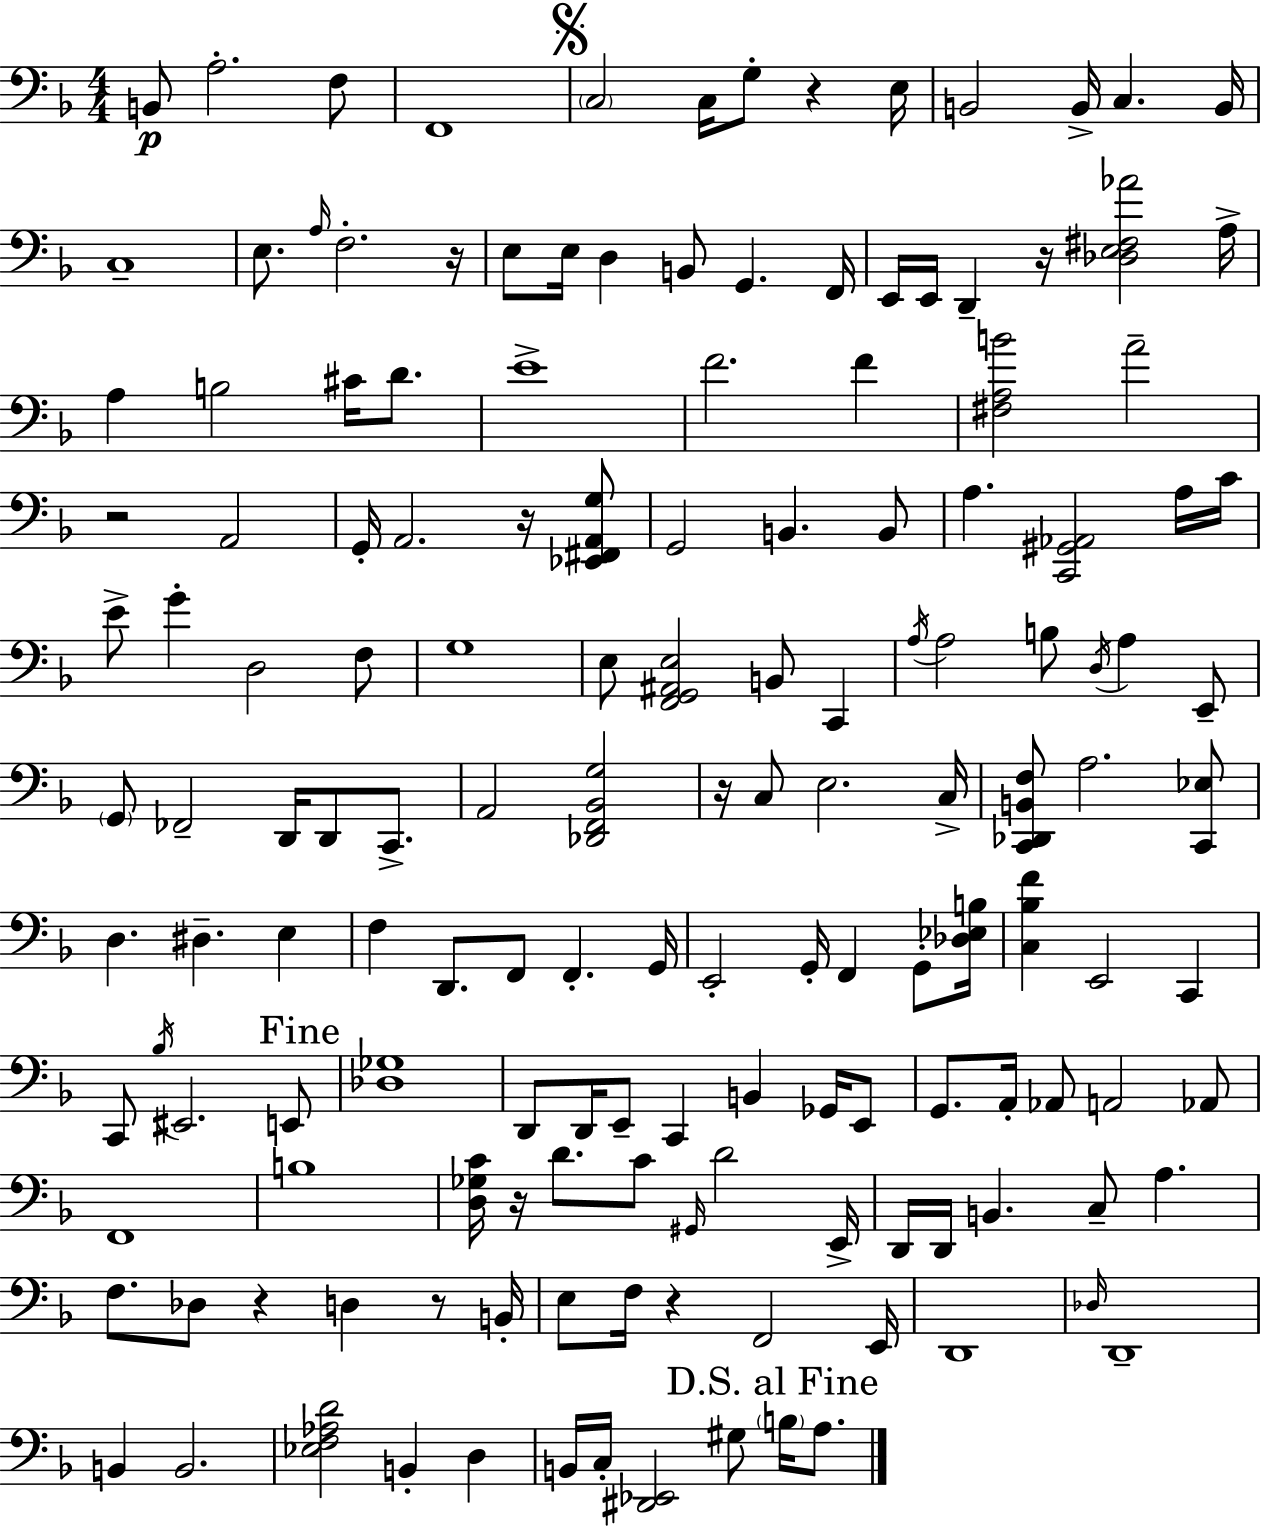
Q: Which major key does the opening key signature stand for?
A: F major